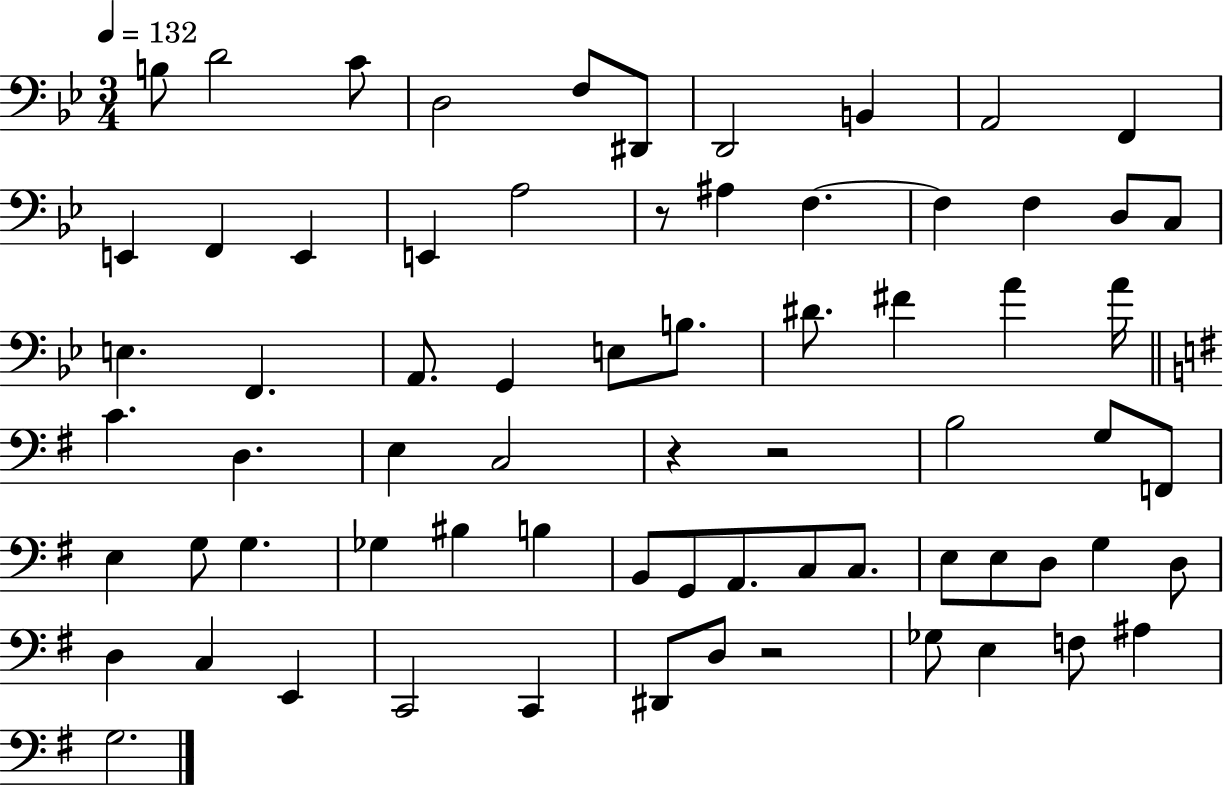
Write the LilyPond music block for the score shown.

{
  \clef bass
  \numericTimeSignature
  \time 3/4
  \key bes \major
  \tempo 4 = 132
  b8 d'2 c'8 | d2 f8 dis,8 | d,2 b,4 | a,2 f,4 | \break e,4 f,4 e,4 | e,4 a2 | r8 ais4 f4.~ | f4 f4 d8 c8 | \break e4. f,4. | a,8. g,4 e8 b8. | dis'8. fis'4 a'4 a'16 | \bar "||" \break \key g \major c'4. d4. | e4 c2 | r4 r2 | b2 g8 f,8 | \break e4 g8 g4. | ges4 bis4 b4 | b,8 g,8 a,8. c8 c8. | e8 e8 d8 g4 d8 | \break d4 c4 e,4 | c,2 c,4 | dis,8 d8 r2 | ges8 e4 f8 ais4 | \break g2. | \bar "|."
}